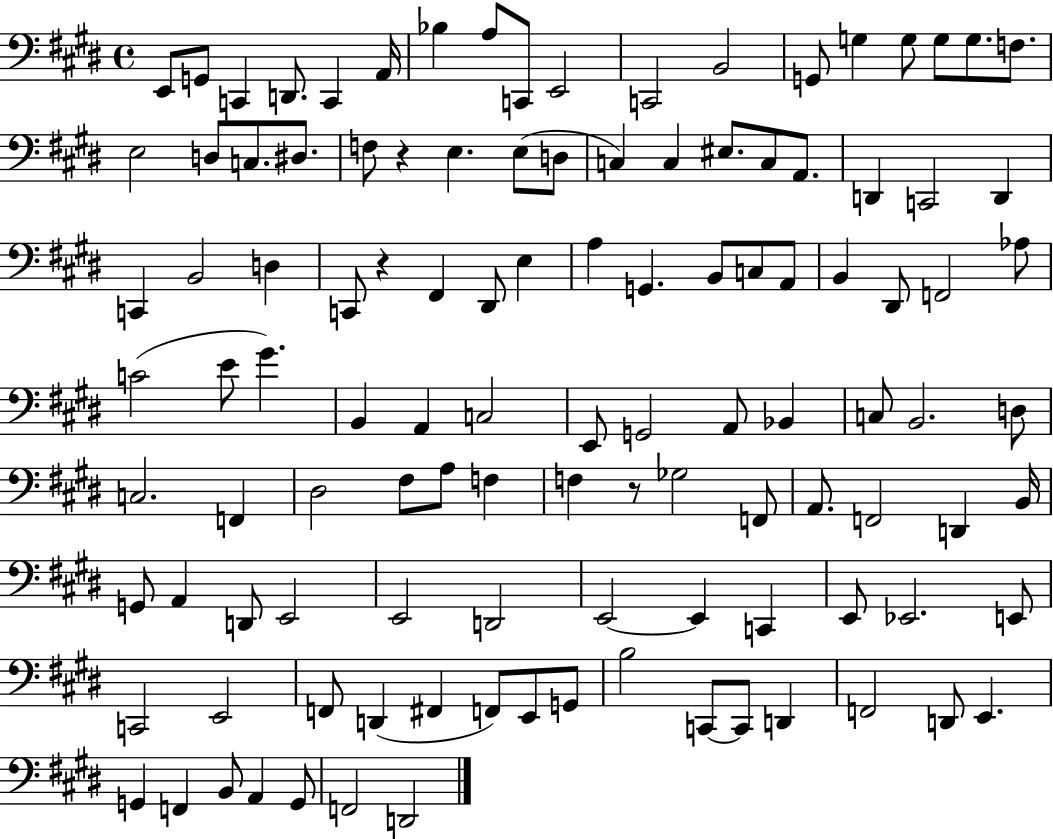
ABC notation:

X:1
T:
M:C
L:1/8
K:E clef=bass
E,, =G,, =C,,2 =D,,3/2 =C,,2 A,,/2 | _B,2 A, =C,, E,,4 | =C,,4 B,,4 | =G,, =G,2 =G, =G, =G,3/2 =F,3/2 |
E,4 =D, =C,3/2 ^D,3/2 | =F, z2 E,3 (E, =D, | =C,2) =C,2 ^E,3/2 =C, A,,3/2 | =D,,2 =C,,4 =D,,2 |
=C,,2 B,,4 =D,2 | =C,, z2 F,,2 D,, E,2 | A,2 =G,,3 B,, =C, A,, | B,,2 D,, =F,,4 _A, |
(=C4 E G3) | B,,2 A,,2 =C,4 | E,, =G,,4 A,, _B,,2 | =C, B,,6 =D, |
=C,6 =F,,2 | D,4 F, A, =F,2 | =F,2 z _G,4 =F,, | A,,3/2 =F,,4 =D,,2 B,,/2 |
=G,, A,,2 =D,, E,,4 | E,,4 =D,,4 | E,,4- E,,2 =C,,2 | E,, _E,,6 =E,, |
=C,,4 E,,4 | =F,, (=D,,2 ^F,,2 =F,,) E,, =G,, | B,4 =C,,- =C,, =D,,2 | =F,,4 =D,, E,,3 |
=G,,2 =F,,2 B,, A,,2 =G,, | =F,,4 =D,,4 |]